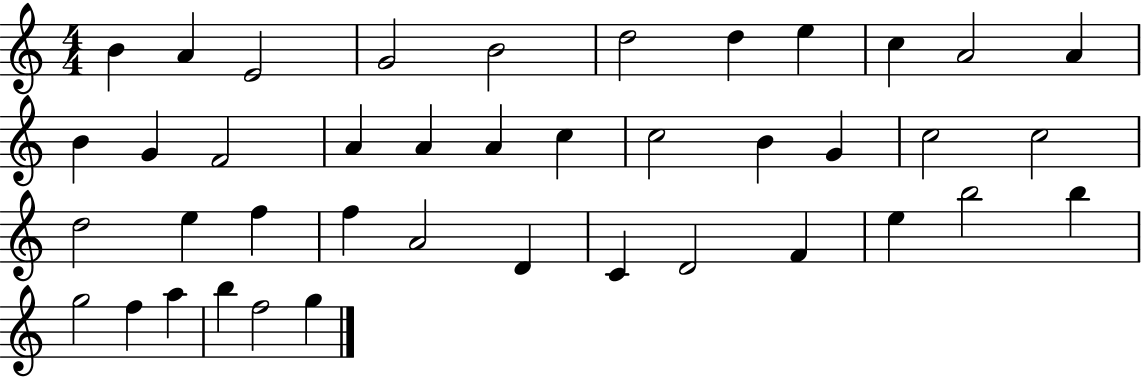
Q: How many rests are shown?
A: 0